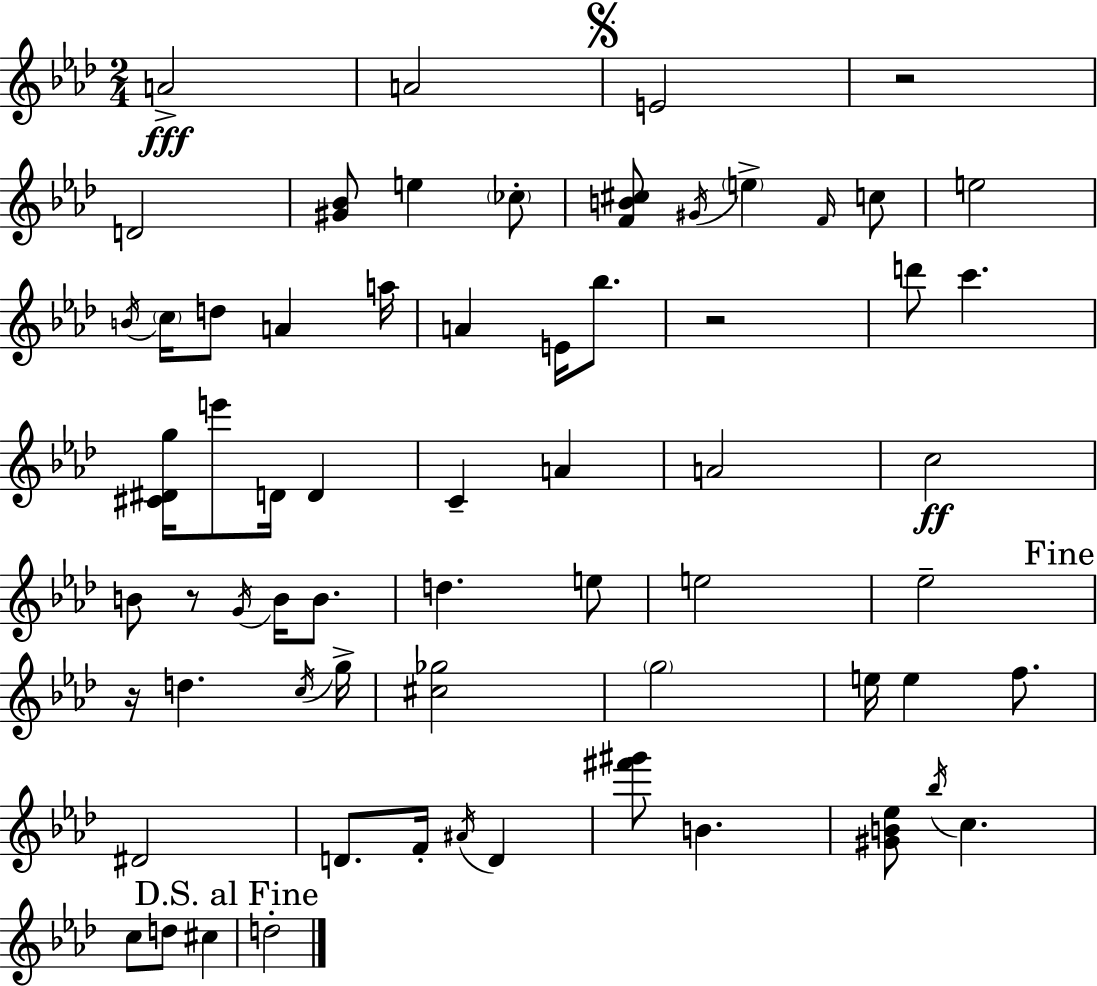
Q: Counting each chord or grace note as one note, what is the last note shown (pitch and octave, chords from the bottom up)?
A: D5